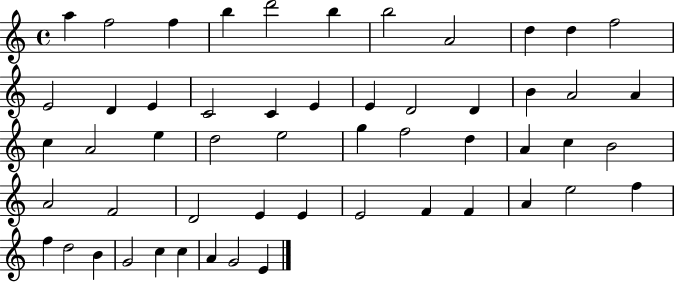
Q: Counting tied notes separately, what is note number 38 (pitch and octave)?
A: E4